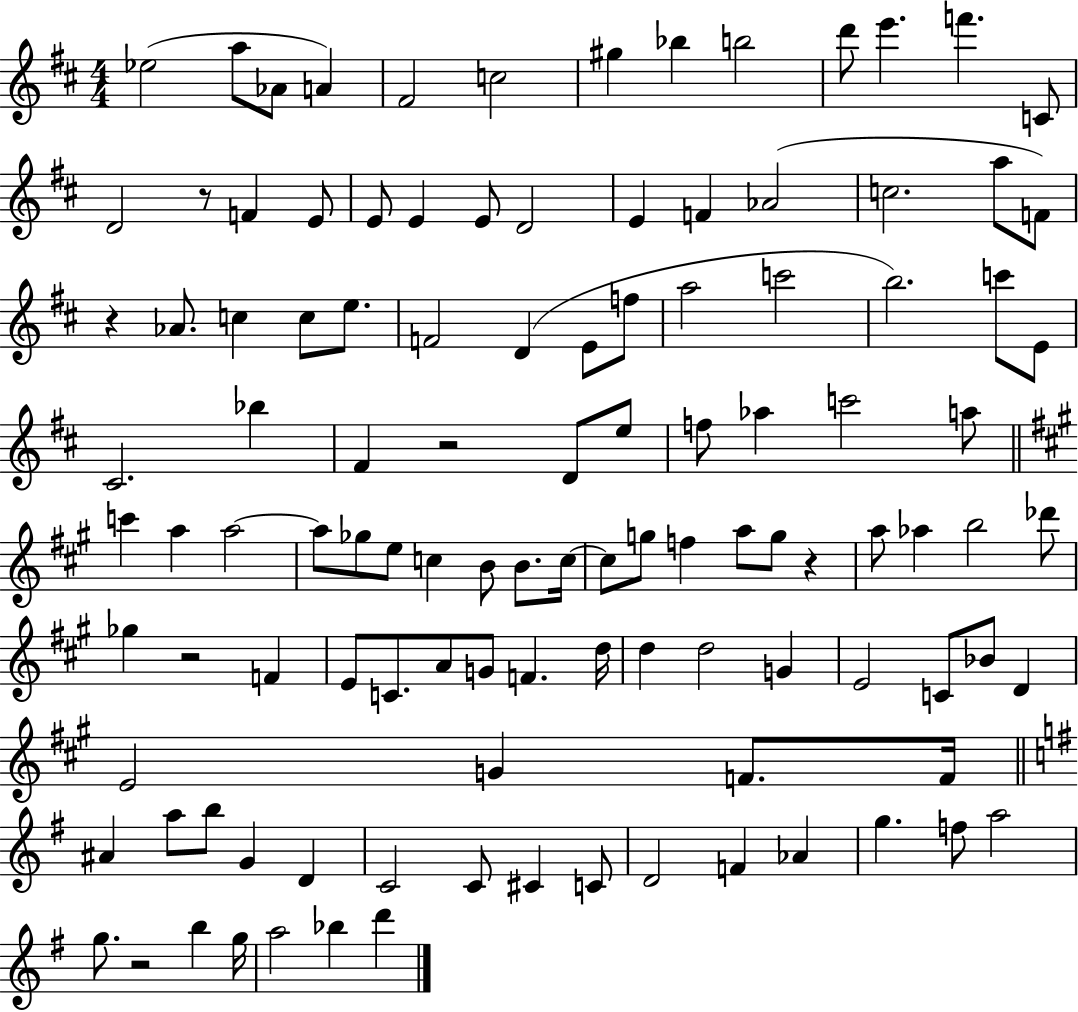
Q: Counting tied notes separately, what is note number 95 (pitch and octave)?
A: C4